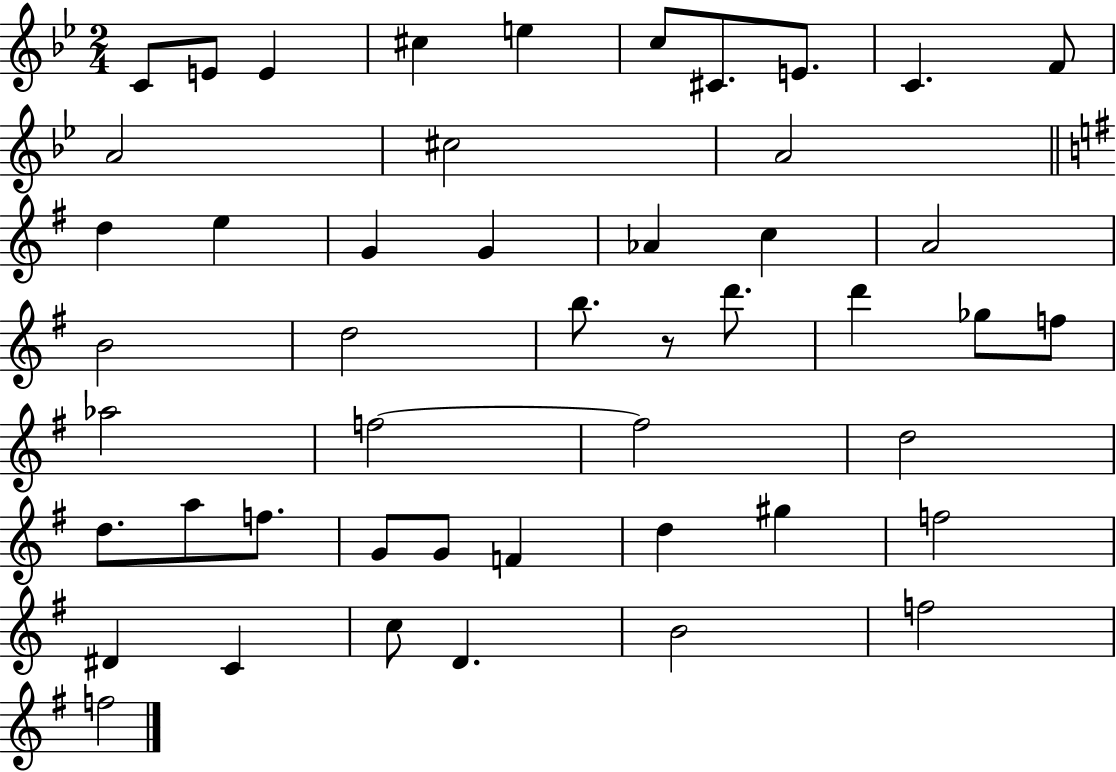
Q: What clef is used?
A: treble